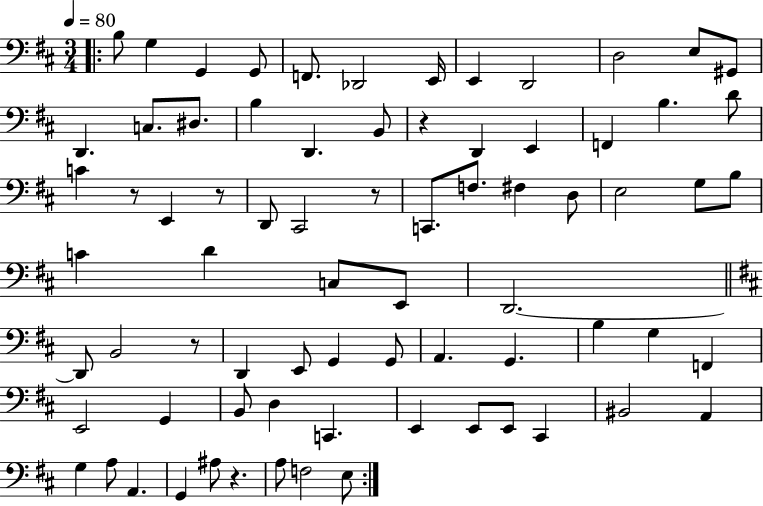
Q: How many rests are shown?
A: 6